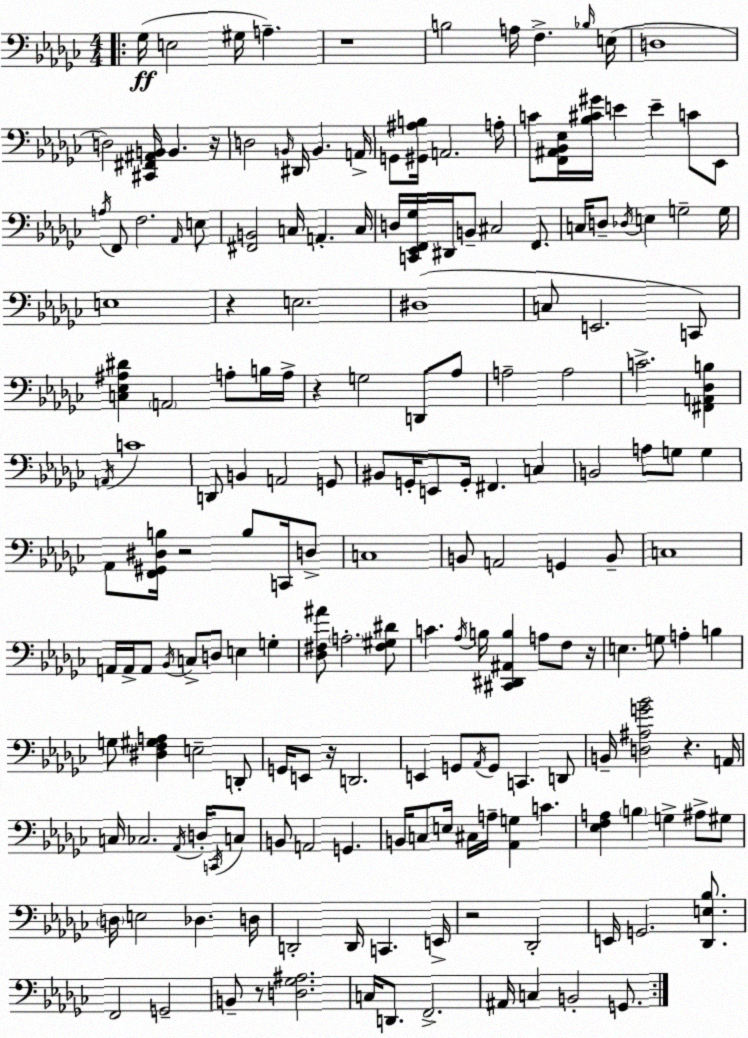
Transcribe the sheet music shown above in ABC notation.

X:1
T:
M:4/4
L:1/8
K:Ebm clef=bass
|: (!ff!G,/2 =E,4 ^G,/2 !tenuto!=A,3) | z8 | =B,4 =A,/2 !accent!F,3 {_B,/2} (=E,/2 | =D,8 |
=D,4) [^C,,^F,,^A,,=B,,]/2 =B,,3 z/2 | =D,4 {=B,,/2} ^D,,/2 =B,,3 !accent!=A,,/2 | =G,, [^G,,^A,=B,]/2 =A,,6 .=A,/2 | =C [F,,^A,,B,,E,]/2 [B,^C^G]/2 =E2 !tenuto!=E2 =C _E,, |
{/=A,/2} F,, F,6 {_A,,/2} =E, | [^F,,=B,,]4 =C,/2 .=A,,3 =C,/2 | =D,/2 [=C,,E,,F,,G,]/2 ^D,,/2 !tenuto!=B,, ^C,4 F,,3/2 | =C,/2 !tenuto!=D, {/_D,/2} =E,2 !tenuto!=G,4 =G,/2 |
=E,8 | z2 =E,6 | (^D,8 | =C, =E,,6 =C,,) |
[=C,E,^A,^D]2 =A,,4 .=A, =B,/2 !accent!=A,/2 | z2 =G,4 =D,, A, | !tenuto!=A,4 =A,4 | !accent!=C6 [^F,,=A,,D,=B,]2 |
{/=A,,/2} =C8 | =D,, =B,,2 =A,,4 =G,, | ^B,, .=G,,/2 =E,, .=G,,/2 ^F,,3 =C,2 | =B,,4 =A, =G, =G,2 |
A,, [F,,^G,,^D,=B,]/2 z4 =B, =C,,/2 !accent!=D, | =C,8 | =B,, =A,,4 =G,,2 !tenuto!=B,, | =C,8 |
=A,,/2 !accent!=A,,/2 =A,, {/B,,/2} !accent!=C, =D, =E,2 .=G,2 | [D,^F,^A] .=A,6 [^F,^G,^D] | =C3 {/A,/2} =B,/2 [^C,,^D,,^A,,=B,]2 =A, F, z/2 | =E,3 =G, .=A,2 =B,2 |
=G, [^D,F,^G,=A,]2 !tenuto!=E,4 .=D,, | =G,,/2 =E,, z/2 =D,,6 | =E,,2 =G,, {/A,,/2} =G,, =C,,3 =D,, | !tenuto!=B,,/2 [=D,^A,=G_B]4 z3 =A,,/2 |
=C,/2 _C,6 {/A,,/2} .=D,/2 {/=C,,/2} =C, | =B,, =A,,4 =G,,3 | =B,,/2 =C, =E,/2 ^C,/2 !tenuto!=A,/2 [_A,,=G,]2 =C3 | [E,F,=A,]2 =B,2 !accent!=G,2 !accent!^A, ^G, |
=D,/2 =E,4 _D,3 =D,/2 | .=D,,4 =D,,/2 =C,,3 !accent!=E,,/2 | z4 .D,,4 | =E,,/2 =G,,6 [D,,=E,B,]3/2 |
F,,4 !tenuto!=G,,4 | !tenuto!=B,, z [=D,G,^A,]6 | =C,/2 =D,,3/2 !accent!F,,6 | ^A,,/2 =C,2 .=B,,4 =G,,3/2 :|